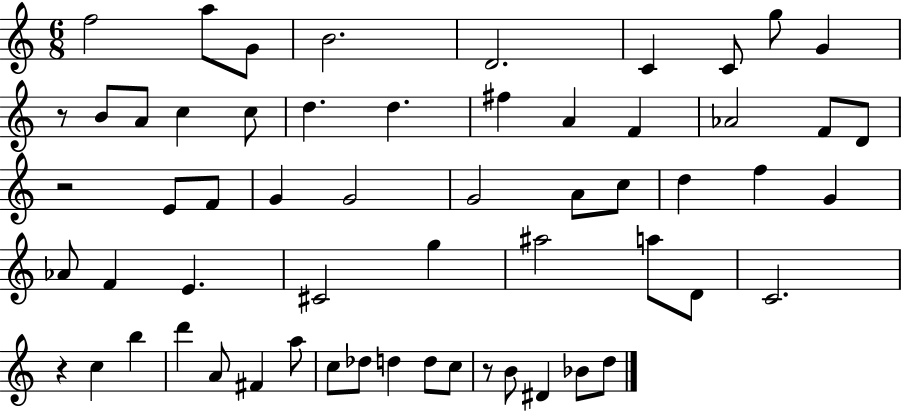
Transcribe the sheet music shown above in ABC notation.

X:1
T:
M:6/8
L:1/8
K:C
f4 a G | B6 | D6 | C2 C g G2 |
z B A c2 c | d3 d3 | ^f2 A2 =F2 | _A4 F D |
z4 E F | G2 G4 | G4 A c | d2 f2 G2 |
_A F2 E3 | ^C4 g2 | ^a4 =a D | C6 |
z2 c2 b2 | d'2 A ^F2 a | c _d =d2 =d c | z B ^D2 _B =d |]